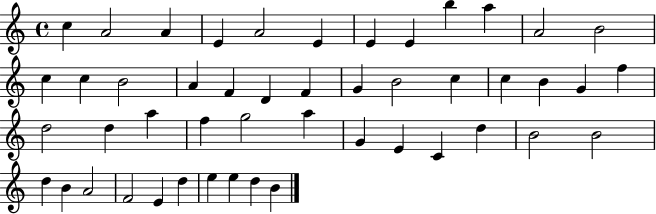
{
  \clef treble
  \time 4/4
  \defaultTimeSignature
  \key c \major
  c''4 a'2 a'4 | e'4 a'2 e'4 | e'4 e'4 b''4 a''4 | a'2 b'2 | \break c''4 c''4 b'2 | a'4 f'4 d'4 f'4 | g'4 b'2 c''4 | c''4 b'4 g'4 f''4 | \break d''2 d''4 a''4 | f''4 g''2 a''4 | g'4 e'4 c'4 d''4 | b'2 b'2 | \break d''4 b'4 a'2 | f'2 e'4 d''4 | e''4 e''4 d''4 b'4 | \bar "|."
}